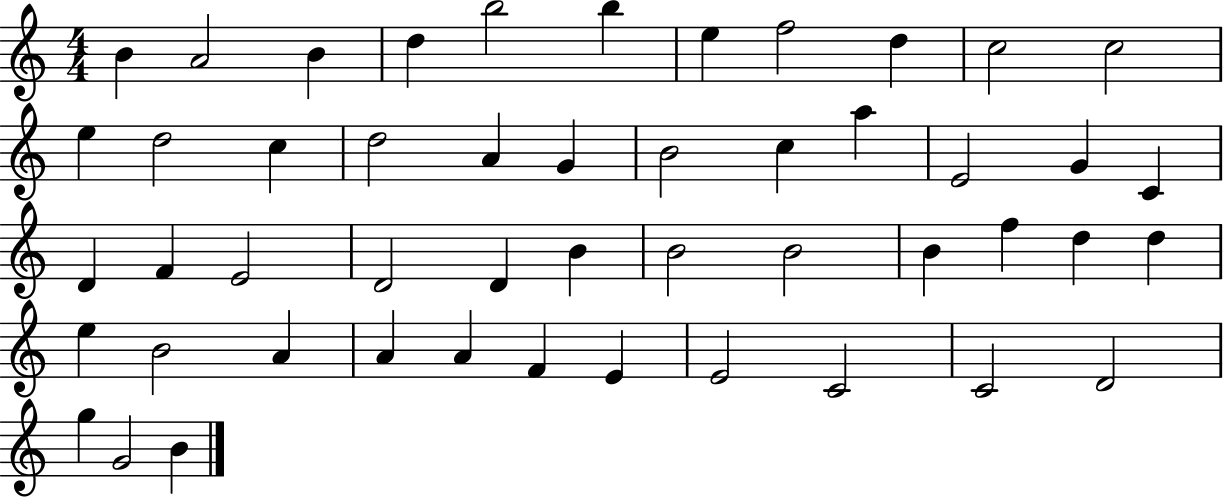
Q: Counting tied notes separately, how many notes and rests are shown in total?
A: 49